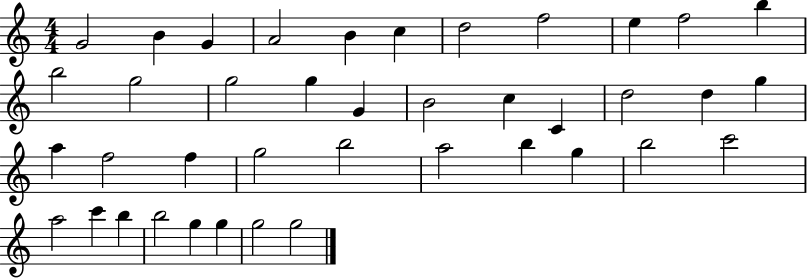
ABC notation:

X:1
T:
M:4/4
L:1/8
K:C
G4 B2 G2 | A4 B2 c2 | d4 f4 | e2 f4 b2 |
b4 g4 | g4 g2 G2 | B4 c2 C2 | d4 d2 g2 |
a2 f4 f2 | g4 b4 | a4 b2 g2 | b4 c'4 |
a4 c'2 b2 | b4 g2 g2 | g4 g4 |]